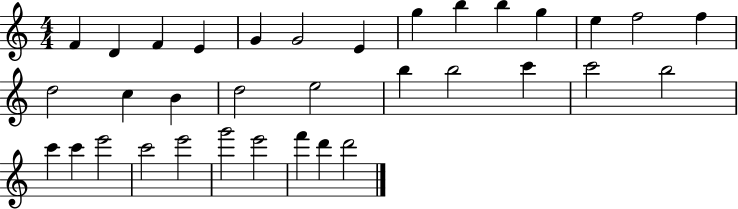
F4/q D4/q F4/q E4/q G4/q G4/h E4/q G5/q B5/q B5/q G5/q E5/q F5/h F5/q D5/h C5/q B4/q D5/h E5/h B5/q B5/h C6/q C6/h B5/h C6/q C6/q E6/h C6/h E6/h G6/h E6/h F6/q D6/q D6/h